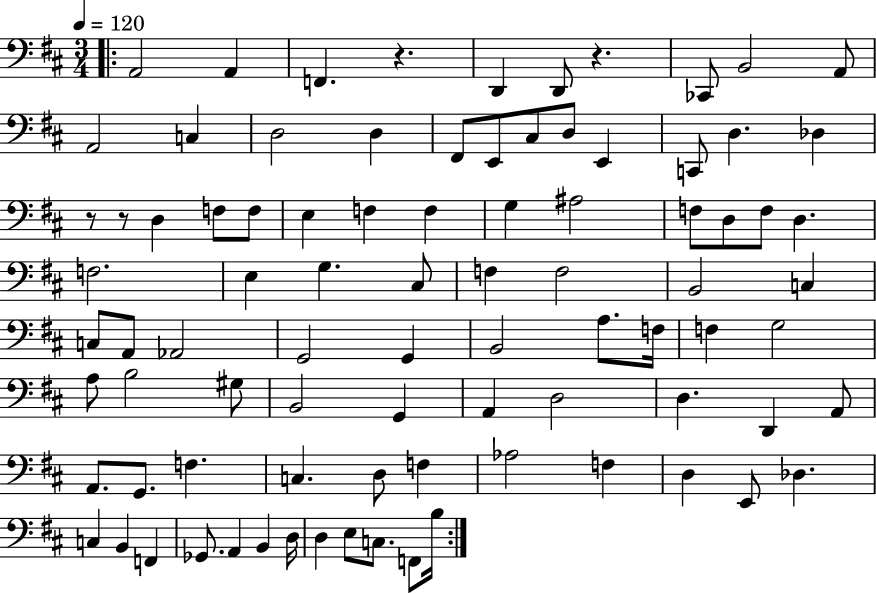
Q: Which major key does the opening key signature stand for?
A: D major